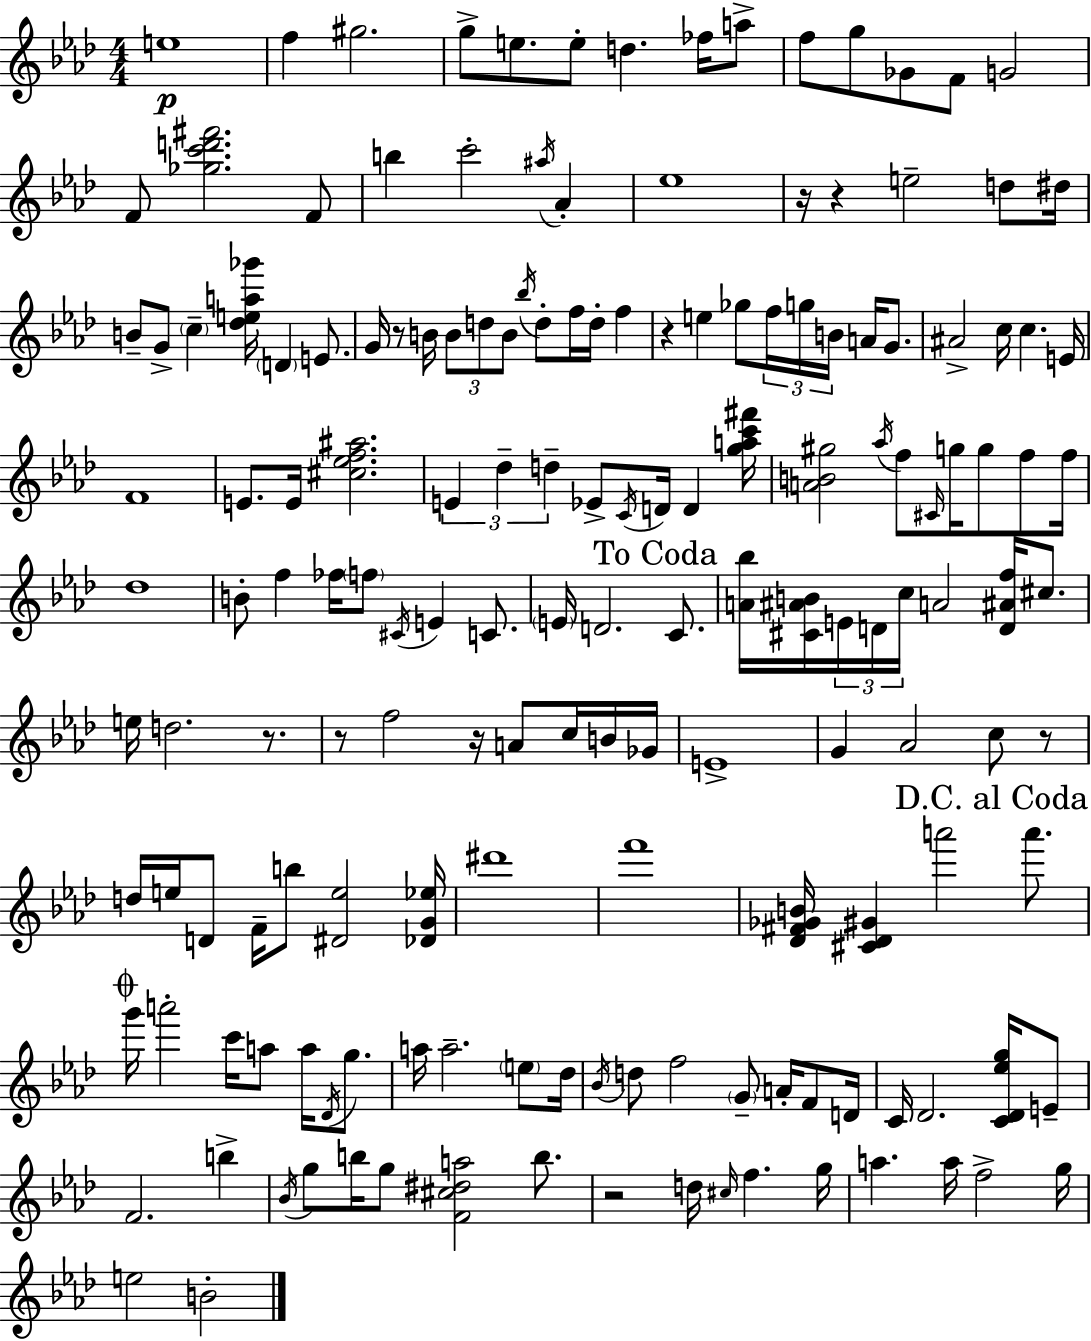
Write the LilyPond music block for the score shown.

{
  \clef treble
  \numericTimeSignature
  \time 4/4
  \key f \minor
  e''1\p | f''4 gis''2. | g''8-> e''8. e''8-. d''4. fes''16 a''8-> | f''8 g''8 ges'8 f'8 g'2 | \break f'8 <ges'' c''' d''' fis'''>2. f'8 | b''4 c'''2-. \acciaccatura { ais''16 } aes'4-. | ees''1 | r16 r4 e''2-- d''8 dis''16 | \break b'8-- g'8-> \parenthesize c''4-- <des'' e'' a'' ges'''>16 \parenthesize d'4 e'8. | g'16 r8 b'16 \tuplet 3/2 { b'8 d''8 b'8 } \acciaccatura { bes''16 } d''8-. f''16 d''16-. f''4 | r4 e''4 ges''8 \tuplet 3/2 { f''16 g''16 b'16 } a'16 g'8. | ais'2-> c''16 c''4. e'16 | \break f'1 | e'8. e'16 <cis'' ees'' f'' ais''>2. | \tuplet 3/2 { e'4 des''4-- d''4-- } ees'8-> \acciaccatura { c'16 } d'16 d'4 <g'' a'' c''' fis'''>16 | <a' b' gis''>2 \acciaccatura { aes''16 } f''8 \grace { cis'16 } g''16 g''8 f''8 f''16 | \break des''1 | b'8-. f''4 fes''16 \parenthesize f''8 \acciaccatura { cis'16 } e'4 c'8. | \parenthesize e'16 d'2. c'8. | \once \override Score.RehearsalMark.break-visibility = #begin-of-line-invisible \once \override Score.RehearsalMark.self-alignment-X = #RIGHT \mark "To Coda" <a' bes''>16 <cis' ais' b'>16 \tuplet 3/2 { e'16 d'16 c''16 } a'2 <d' ais' f''>16 cis''8. | \break e''16 d''2. r8. | r8 f''2 r16 a'8 c''16 b'16 ges'16 | e'1-> | g'4 aes'2 c''8 r8 | \break d''16 e''16 d'8 f'16-- b''8 <dis' e''>2 <des' g' ees''>16 | dis'''1 | f'''1 | <des' fis' ges' b'>16 <cis' des' gis'>4 a'''2 a'''8. | \break \once \override Score.RehearsalMark.break-visibility = #begin-of-line-invisible \once \override Score.RehearsalMark.self-alignment-X = #RIGHT \mark "D.C. al Coda" <>^\markup { \musicglyph "scripts.coda" } g'''16 a'''2-. c'''16 a''8 a''16 \acciaccatura { des'16 } g''8. | a''16 a''2.-- \parenthesize e''8 des''16 | \acciaccatura { bes'16 } d''8 f''2 \parenthesize g'8-- a'16-. f'8 d'16 | c'16 des'2. <c' des' ees'' g''>16 e'8-- | \break f'2. b''4-> | \acciaccatura { bes'16 } g''8 b''16 g''8 <f' cis'' dis'' a''>2 b''8. | r2 d''16 \grace { cis''16 } f''4. g''16 | a''4. a''16 f''2-> g''16 | \break e''2 b'2-. | \bar "|."
}